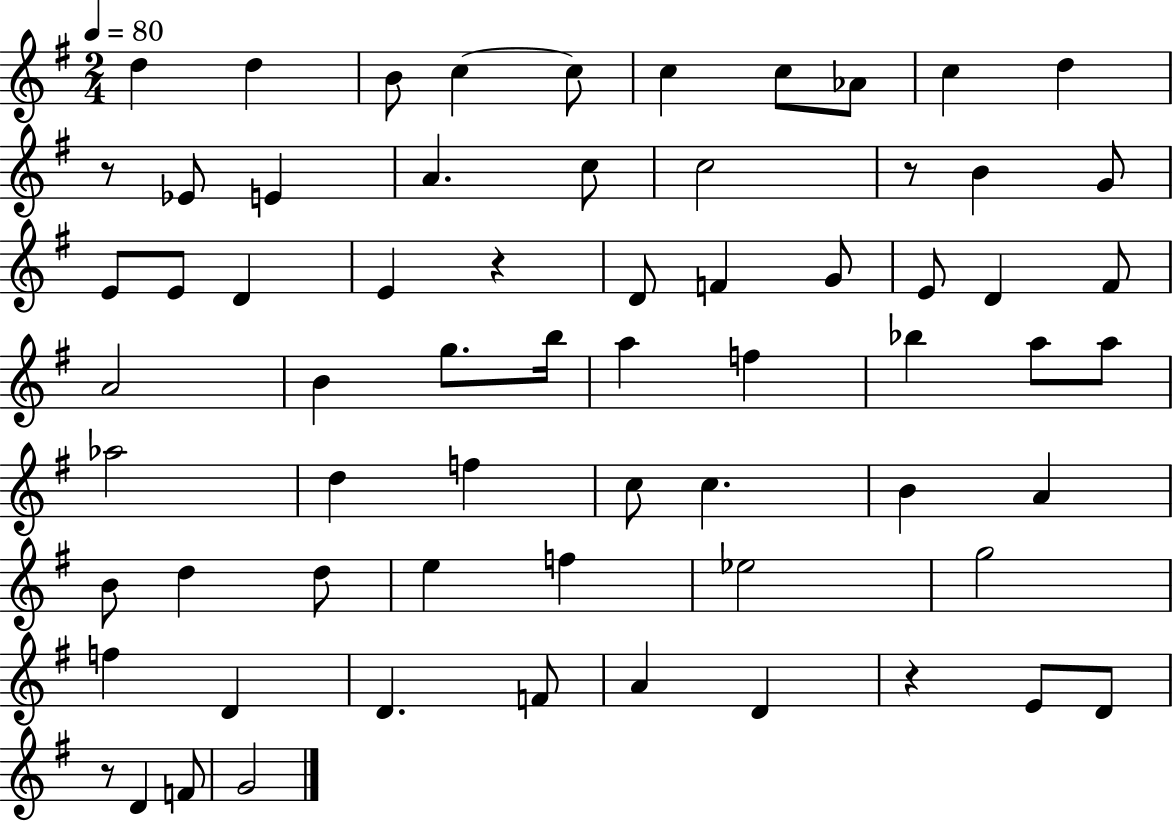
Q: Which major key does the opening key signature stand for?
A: G major